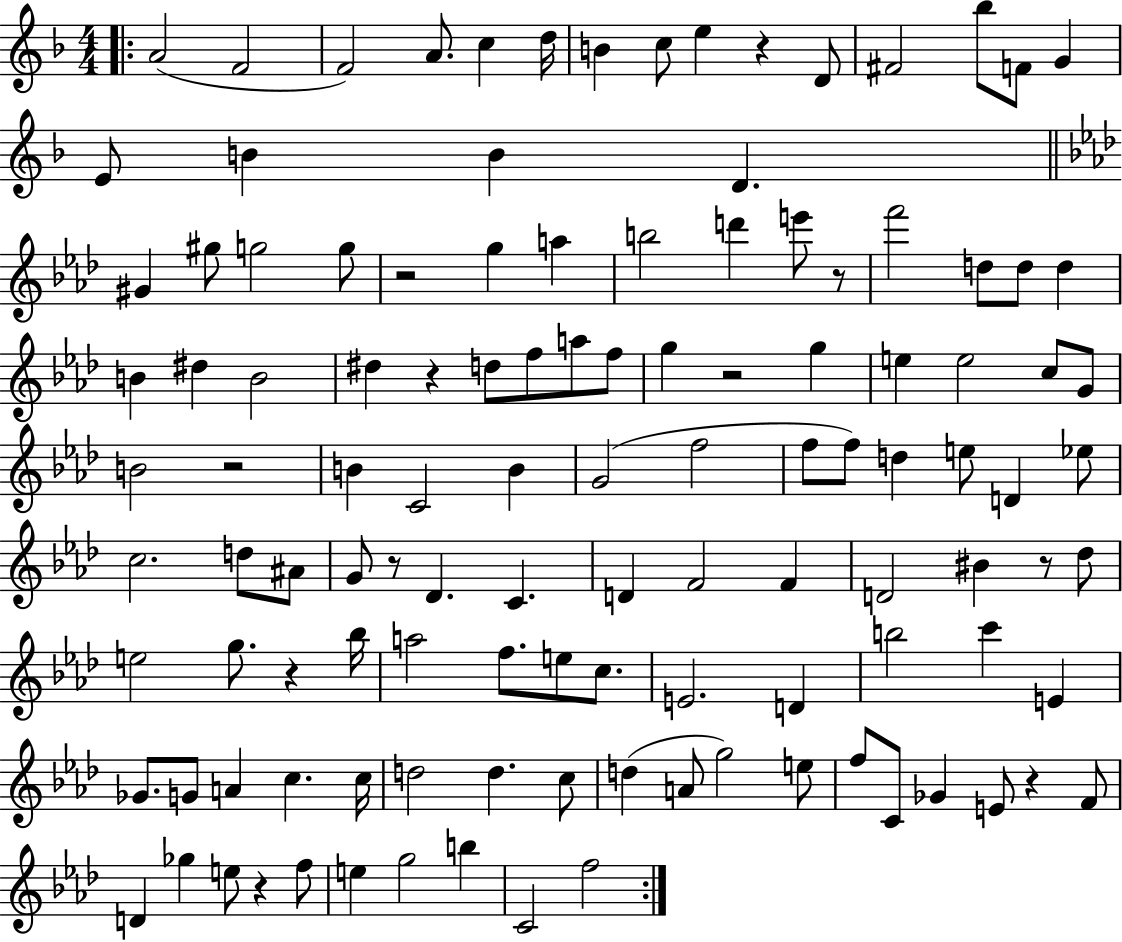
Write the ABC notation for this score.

X:1
T:
M:4/4
L:1/8
K:F
|: (A4 F4 | F4) A3/2 c2 d/2 | =B2 c e2 z2 D | ^F4 b =F G2 |
E =B2 =B2 D3 ||
K:Ab
^G2 ^g =g4 =g | z4 g2 =a2 | =b4 =d'2 =e' z | f'4 =d =d =d2 |
=B2 ^d2 =B4 | ^d2 z2 =d f =a f | g2 z4 g2 | =e2 =e4 c G |
=B4 z4 | =B2 C4 =B2 | (G4 f4 | f f) =d2 =e =D2 _e |
c6 =d ^A | G z D3 C3 | =D2 F4 F2 | =D4 ^B2 z _d |
=e4 g3/2 z2 b/2 | =a4 f3/2 =e c3/2 | =E6 =D2 | =b4 c'2 =E2 |
_G3/2 =G =A2 c3 c/2 | =d4 =d3 c | (=d2 =A g4) =e | f C _G2 =E z2 F |
=D2 _g2 =e z2 f | =e2 g4 =b2 | C4 f4 :|